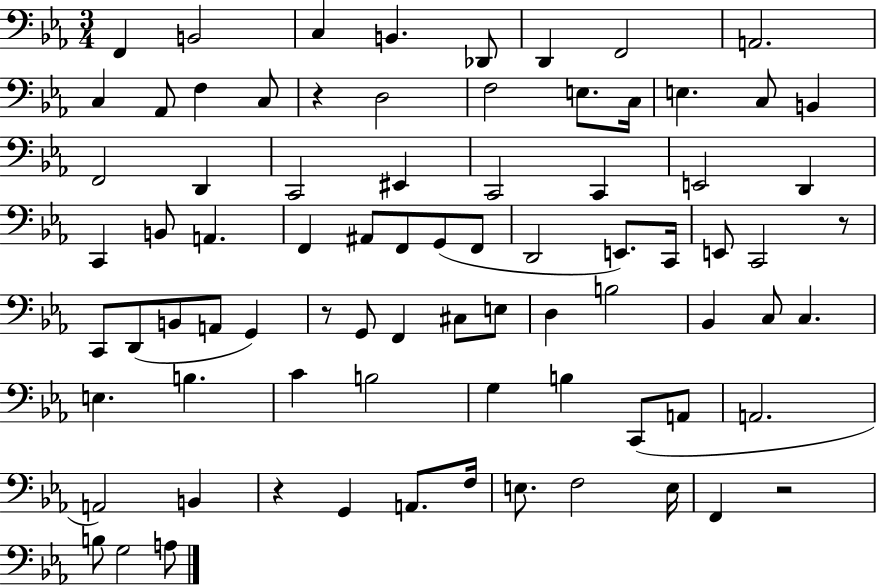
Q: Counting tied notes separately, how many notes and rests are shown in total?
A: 80